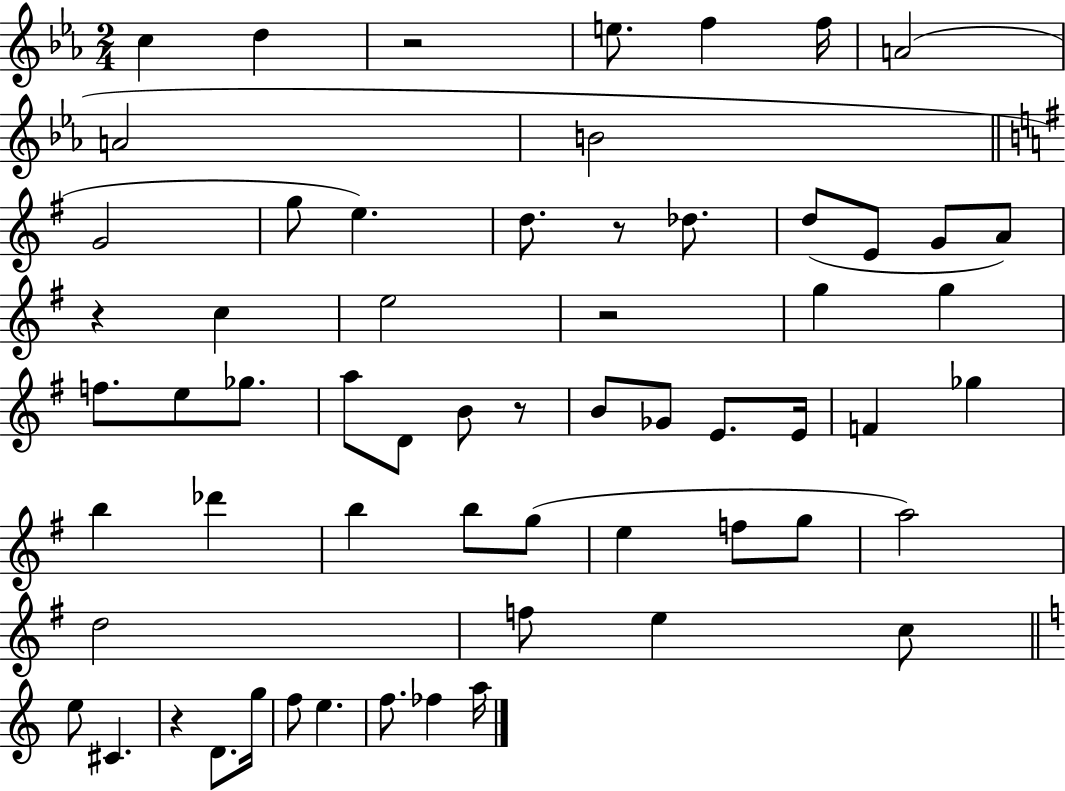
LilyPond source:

{
  \clef treble
  \numericTimeSignature
  \time 2/4
  \key ees \major
  c''4 d''4 | r2 | e''8. f''4 f''16 | a'2( | \break a'2 | b'2 | \bar "||" \break \key g \major g'2 | g''8 e''4.) | d''8. r8 des''8. | d''8( e'8 g'8 a'8) | \break r4 c''4 | e''2 | r2 | g''4 g''4 | \break f''8. e''8 ges''8. | a''8 d'8 b'8 r8 | b'8 ges'8 e'8. e'16 | f'4 ges''4 | \break b''4 des'''4 | b''4 b''8 g''8( | e''4 f''8 g''8 | a''2) | \break d''2 | f''8 e''4 c''8 | \bar "||" \break \key a \minor e''8 cis'4. | r4 d'8. g''16 | f''8 e''4. | f''8. fes''4 a''16 | \break \bar "|."
}